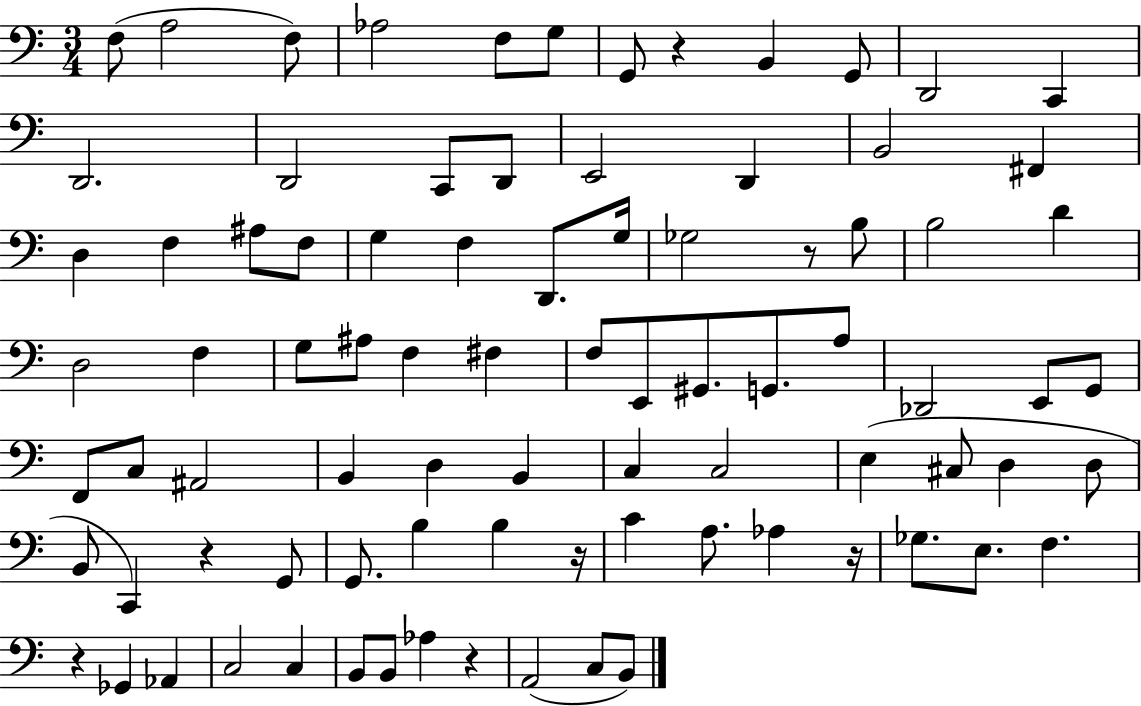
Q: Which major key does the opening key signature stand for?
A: C major